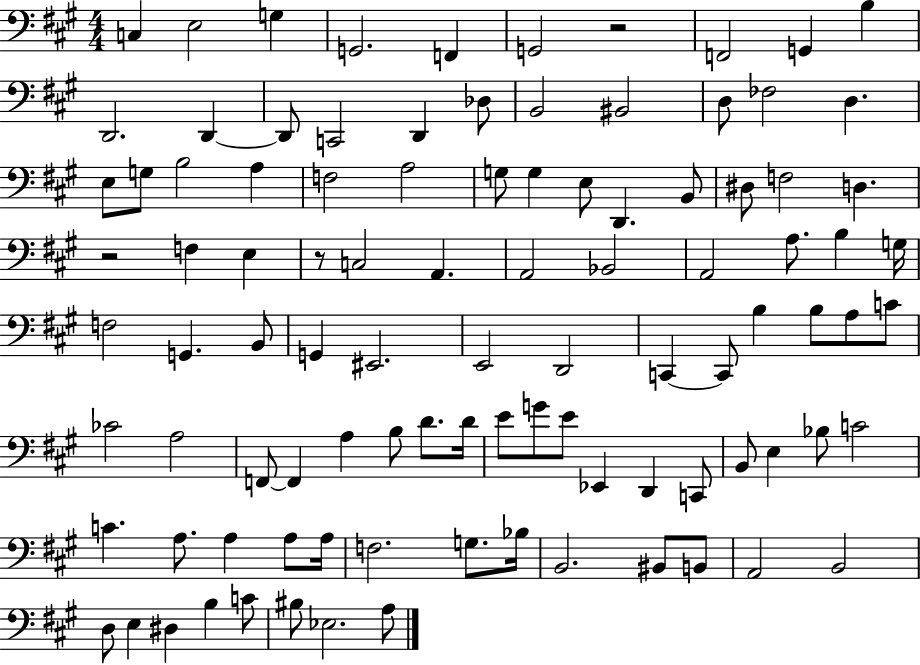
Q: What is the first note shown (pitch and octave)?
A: C3